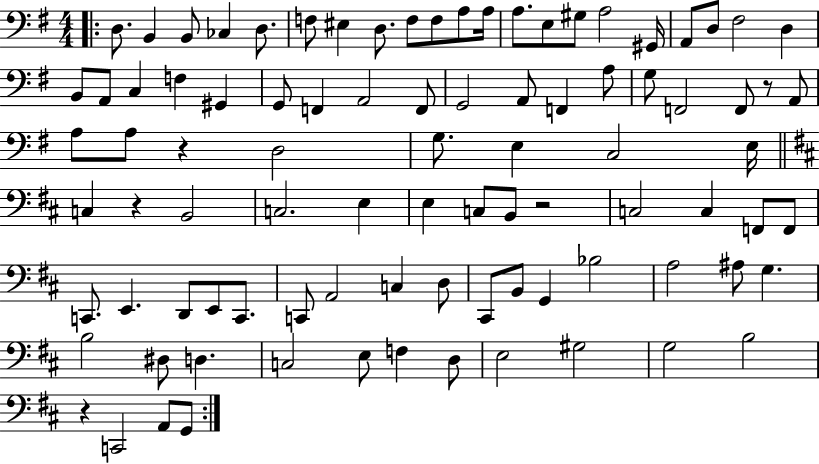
X:1
T:
M:4/4
L:1/8
K:G clef=bass
|: D,3/2 B,,2 B,, _C,2 D,3/2 | =F, ^E,2 D,3/2 =F, =F, A, A,/2 | A,3/2 E, ^G, A,4 ^G,,/2 | A,, D, F,4 D,2 |
B,, A,, C,2 =F,2 ^G,,2 | G,, =F,,2 A,,4 =F,, | G,,4 A,, =F,,2 A, | G, =F,,4 =F,, z A,, |
A, A, z2 D,4 | G,3/2 E,2 C,4 E,/2 ||
K:D clef=bass
=C,2 z2 B,,4 | =C,6 E,2 | E,2 =C, B,, z4 | =C,4 =C,2 =F,, =F,, |
=C,,3/2 E,,3 D,, E,, =C,,3/2 | =C,, A,,4 =C,2 D, | C,, B,, G,,2 _B,4 | A,4 ^A, G,3 |
B,4 ^D, =D,3 | =C,4 E, =F,2 D, | E,4 ^G,4 | G,4 B,4 |
z2 =C,,4 A,, G,, :|